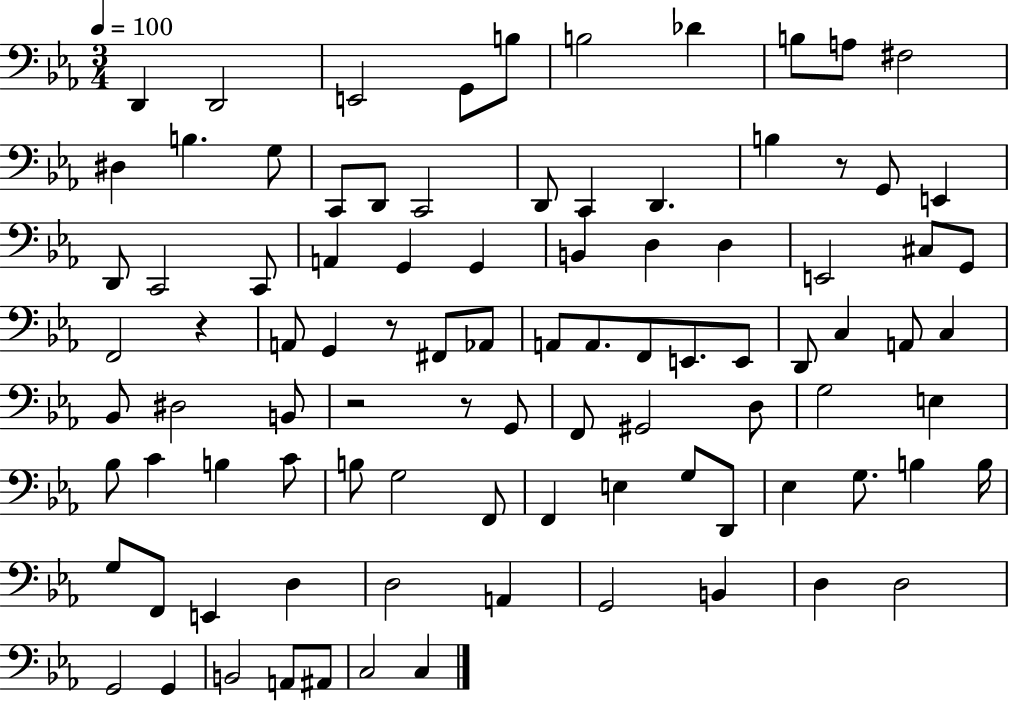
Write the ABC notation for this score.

X:1
T:
M:3/4
L:1/8
Q:1/4=100
K:Eb clef=bass
D,,2 D,,4 | =E,,4 G,, =B, | =B,4 _D2 | =B, =A, ^F,4 |
^D,2 =B,3 G, | C,, D,, C,,4 | D,, C,,2 D,,3 | =B,2 z G,, =E,,2 |
D,, C,,4 C,, | =A,,2 G,,2 G,,2 | =B,,2 D,2 D,2 | =E,,4 ^C, G,, |
F,,4 z2 | =A,, G,,2 z ^F,, _A,, | =A,, =A,,3/2 F,, =E,,3/2 =E,, | D,, C,2 =A,, C,2 |
B,, ^D,4 =B,, | z4 z G,, | F,, ^G,,4 D, | G,4 =E,2 |
B, C2 =B,2 C | =B, G,4 F,, | F,,2 =E,2 G, D,, | E,2 G,3/2 =B,2 =B,/2 |
G, F,, =E,,2 D,2 | D,4 =A,,2 | G,,4 =B,,2 | D,2 D,4 |
G,,4 G,,2 | =B,,4 =A,, ^A,, | C,4 C,2 |]